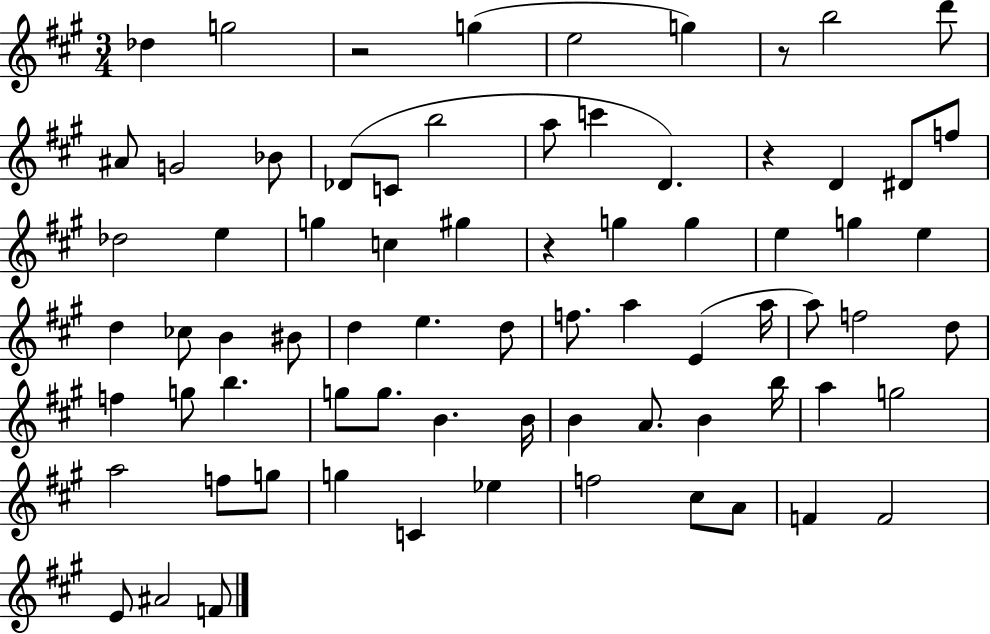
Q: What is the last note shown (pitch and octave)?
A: F4